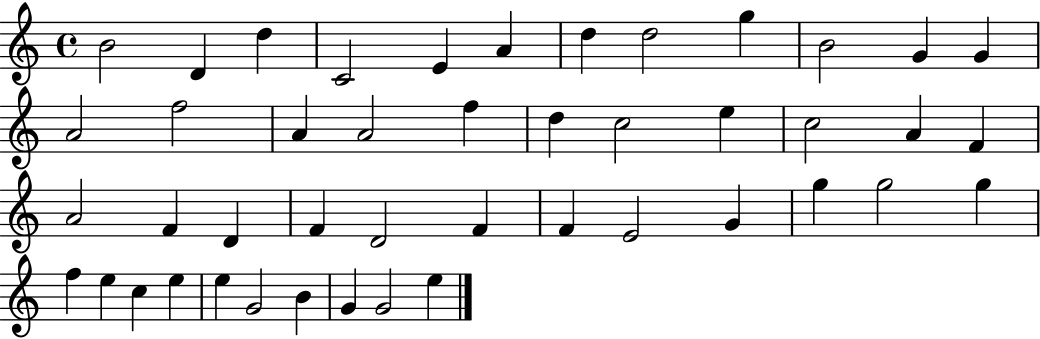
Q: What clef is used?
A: treble